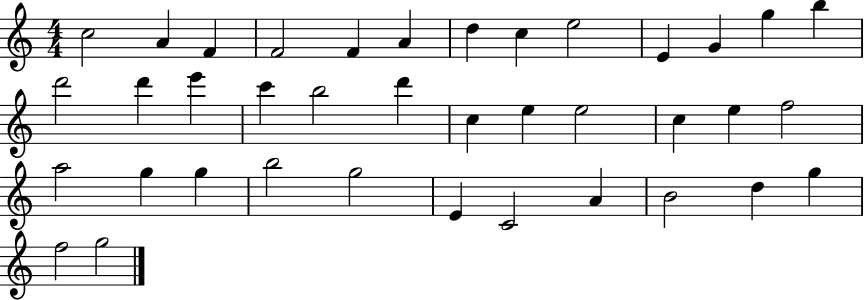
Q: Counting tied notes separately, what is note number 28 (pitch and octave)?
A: G5